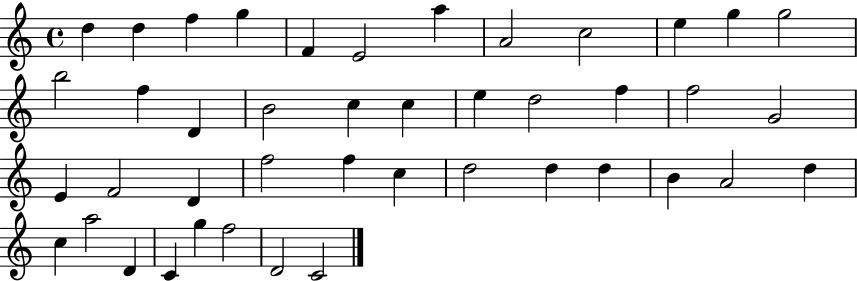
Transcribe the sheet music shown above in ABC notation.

X:1
T:
M:C
L:1/8
K:C
d2 d2 f2 g2 | F2 E4 a2 | A4 c4 | e2 g2 g4 |
b4 f2 D2 | B4 c2 c2 | e2 d4 f2 | f4 G4 |
E2 F4 D2 | f4 f2 c2 | d4 d2 d2 | B2 A4 d2 |
c2 a4 D2 | C2 g2 f4 | D4 C4 |]